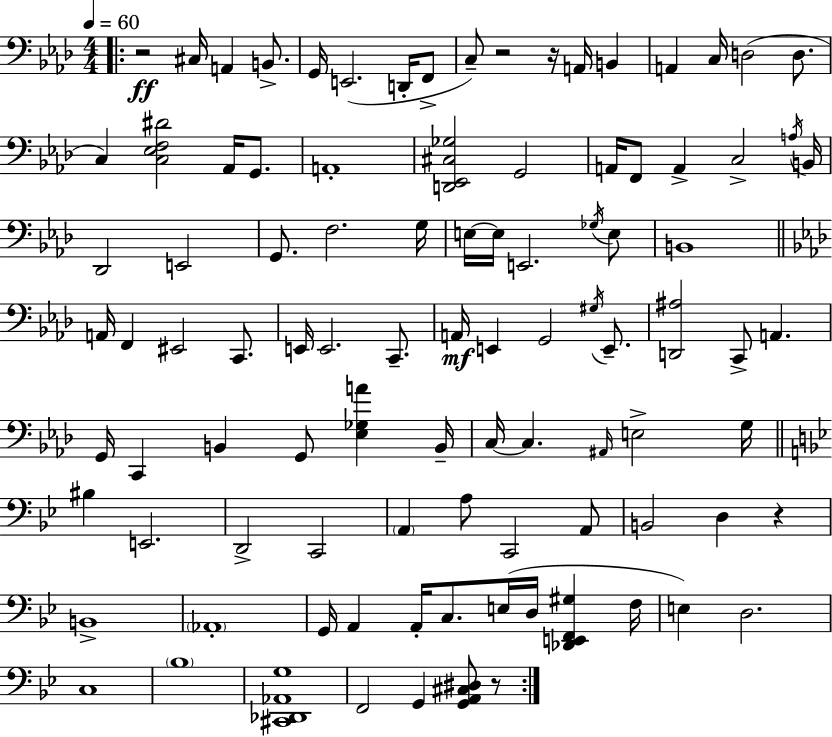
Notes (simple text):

R/h C#3/s A2/q B2/e. G2/s E2/h. D2/s F2/e C3/e R/h R/s A2/s B2/q A2/q C3/s D3/h D3/e. C3/q [C3,Eb3,F3,D#4]/h Ab2/s G2/e. A2/w [D2,Eb2,C#3,Gb3]/h G2/h A2/s F2/e A2/q C3/h {A3/s} B2/s Db2/h E2/h G2/e. F3/h. G3/s E3/s E3/s E2/h. {Gb3/s} E3/e B2/w A2/s F2/q E#2/h C2/e. E2/s E2/h. C2/e. A2/s E2/q G2/h {G#3/s} E2/e. [D2,A#3]/h C2/e A2/q. G2/s C2/q B2/q G2/e [Eb3,Gb3,A4]/q B2/s C3/s C3/q. {A#2/s} E3/h G3/s B#3/q E2/h. D2/h C2/h A2/q A3/e C2/h A2/e B2/h D3/q R/q B2/w Ab2/w G2/s A2/q A2/s C3/e. E3/s D3/s [Db2,E2,F2,G#3]/q F3/s E3/q D3/h. C3/w Bb3/w [C#2,Db2,Ab2,G3]/w F2/h G2/q [G2,A2,C#3,D#3]/e R/e